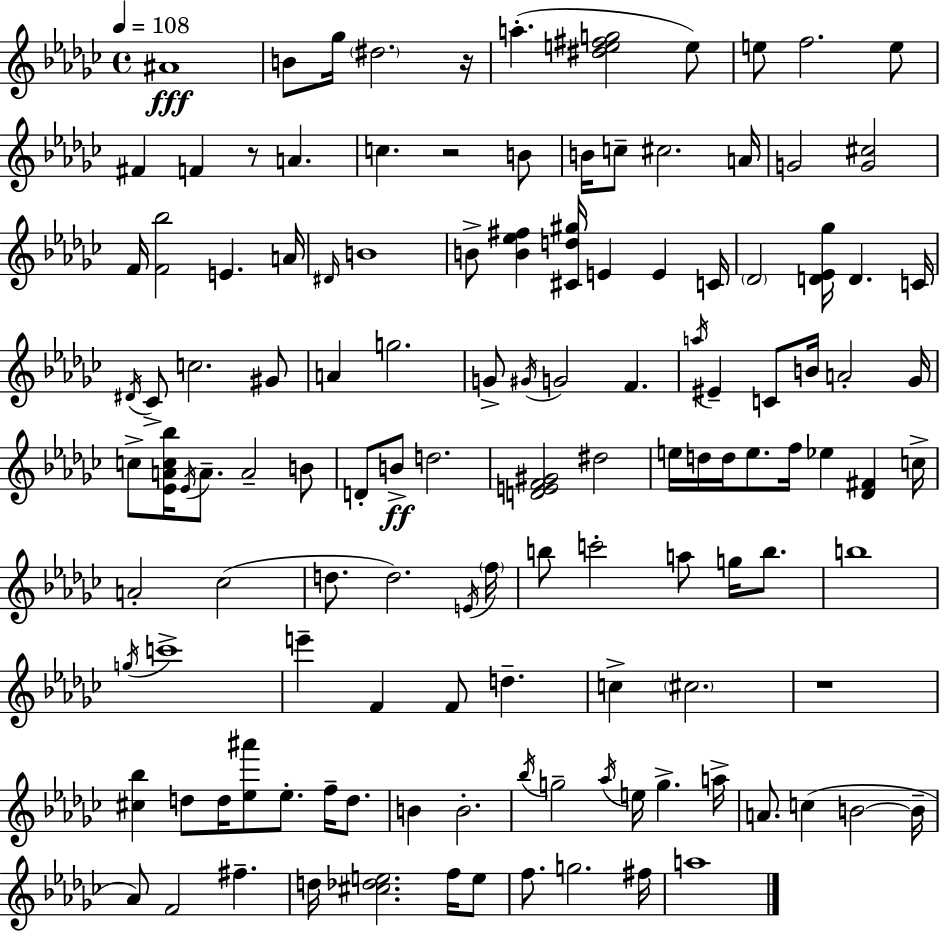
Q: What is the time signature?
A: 4/4